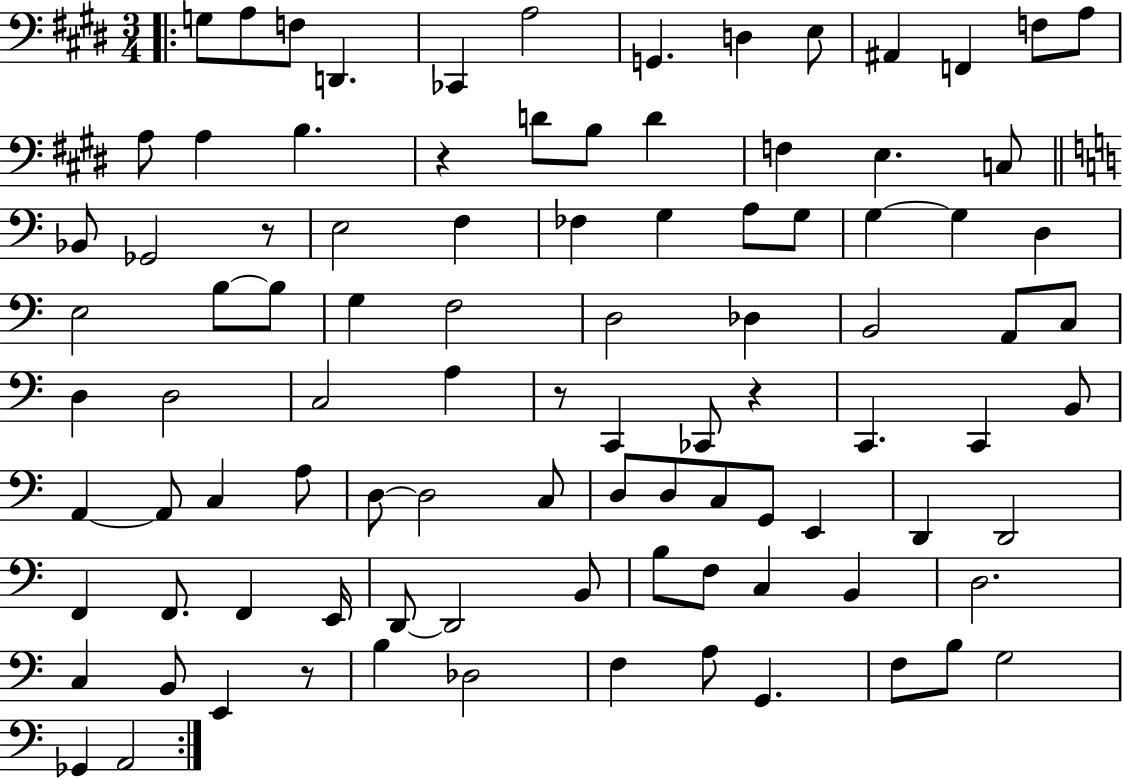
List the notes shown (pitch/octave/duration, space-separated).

G3/e A3/e F3/e D2/q. Cb2/q A3/h G2/q. D3/q E3/e A#2/q F2/q F3/e A3/e A3/e A3/q B3/q. R/q D4/e B3/e D4/q F3/q E3/q. C3/e Bb2/e Gb2/h R/e E3/h F3/q Fb3/q G3/q A3/e G3/e G3/q G3/q D3/q E3/h B3/e B3/e G3/q F3/h D3/h Db3/q B2/h A2/e C3/e D3/q D3/h C3/h A3/q R/e C2/q Cb2/e R/q C2/q. C2/q B2/e A2/q A2/e C3/q A3/e D3/e D3/h C3/e D3/e D3/e C3/e G2/e E2/q D2/q D2/h F2/q F2/e. F2/q E2/s D2/e D2/h B2/e B3/e F3/e C3/q B2/q D3/h. C3/q B2/e E2/q R/e B3/q Db3/h F3/q A3/e G2/q. F3/e B3/e G3/h Gb2/q A2/h